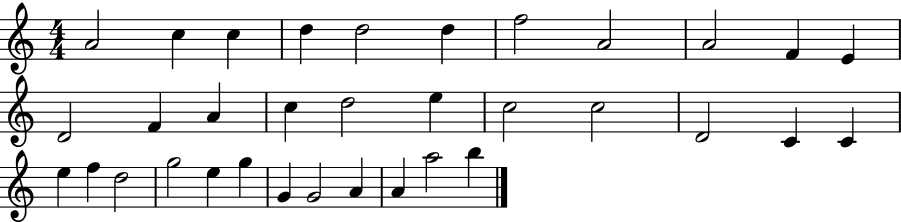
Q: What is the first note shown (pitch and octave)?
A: A4